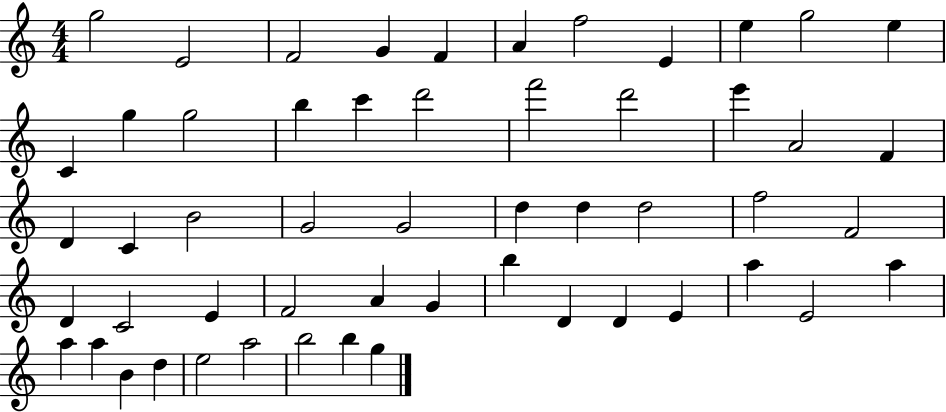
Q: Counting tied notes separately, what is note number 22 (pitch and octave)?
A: F4